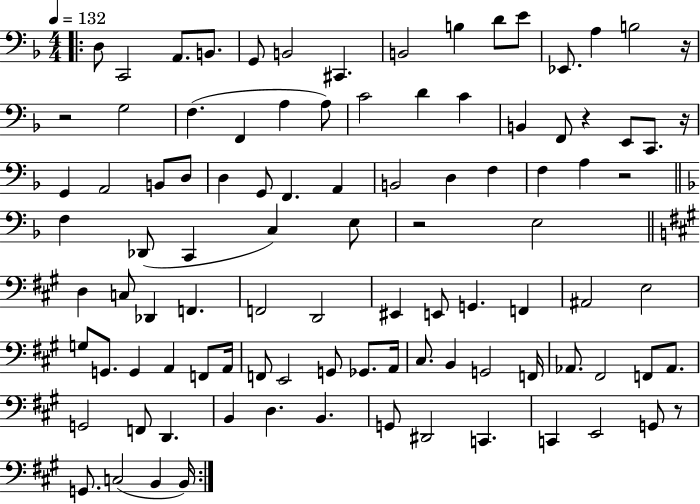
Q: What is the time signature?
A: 4/4